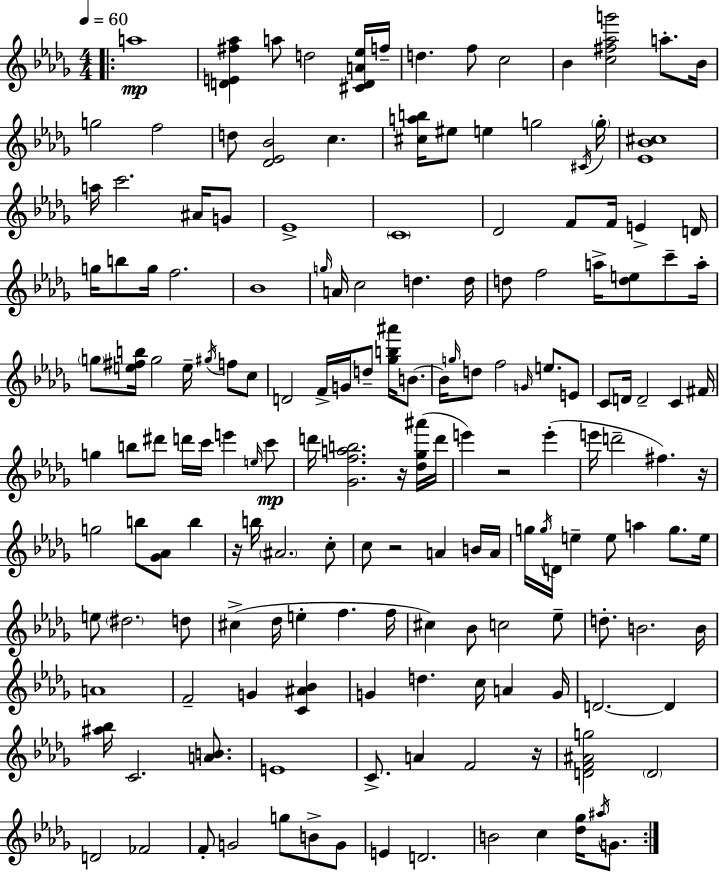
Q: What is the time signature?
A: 4/4